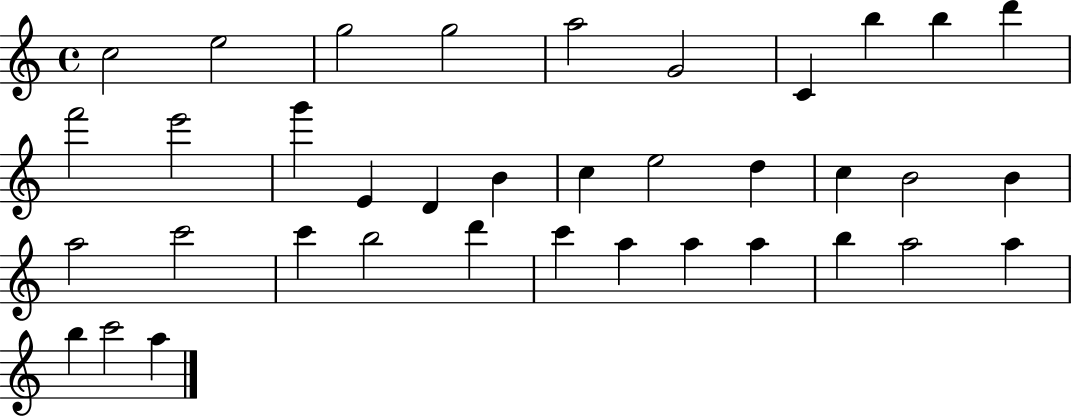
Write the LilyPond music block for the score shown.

{
  \clef treble
  \time 4/4
  \defaultTimeSignature
  \key c \major
  c''2 e''2 | g''2 g''2 | a''2 g'2 | c'4 b''4 b''4 d'''4 | \break f'''2 e'''2 | g'''4 e'4 d'4 b'4 | c''4 e''2 d''4 | c''4 b'2 b'4 | \break a''2 c'''2 | c'''4 b''2 d'''4 | c'''4 a''4 a''4 a''4 | b''4 a''2 a''4 | \break b''4 c'''2 a''4 | \bar "|."
}